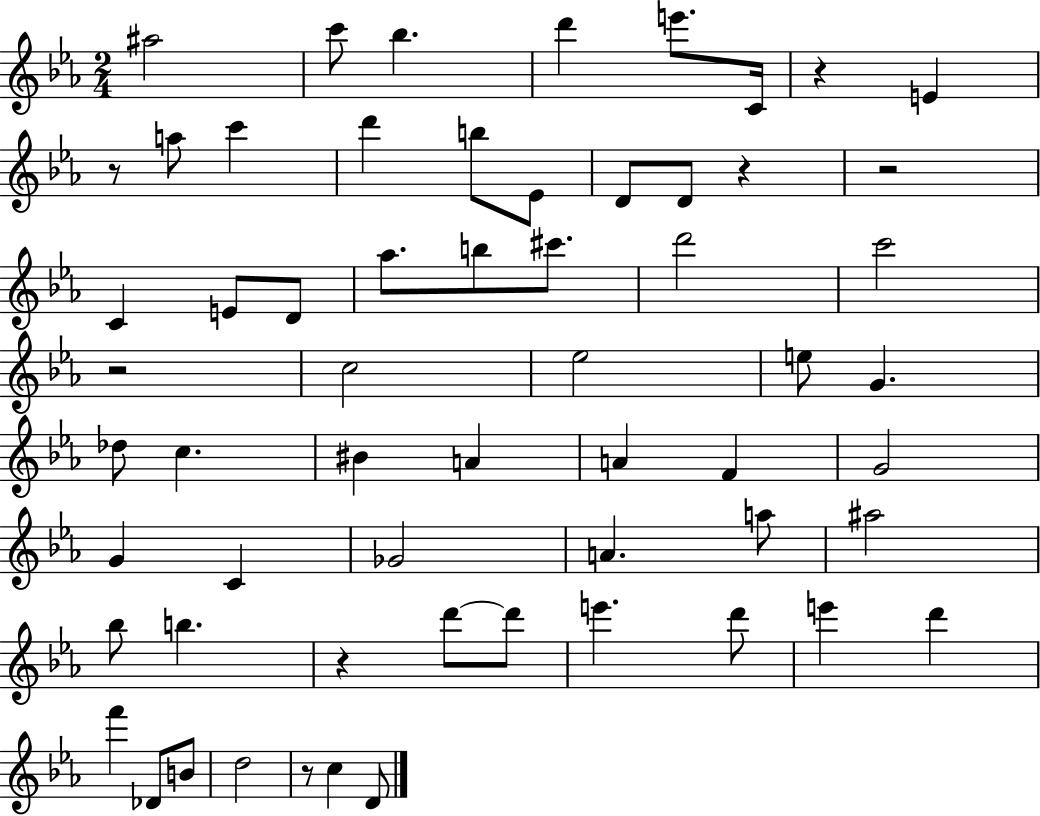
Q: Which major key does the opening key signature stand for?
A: Eb major